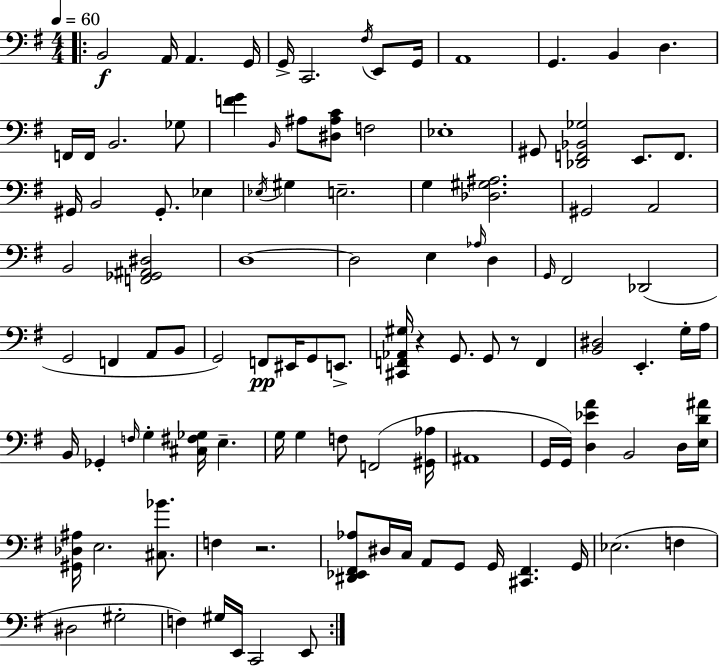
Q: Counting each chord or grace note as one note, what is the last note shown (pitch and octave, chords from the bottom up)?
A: E2